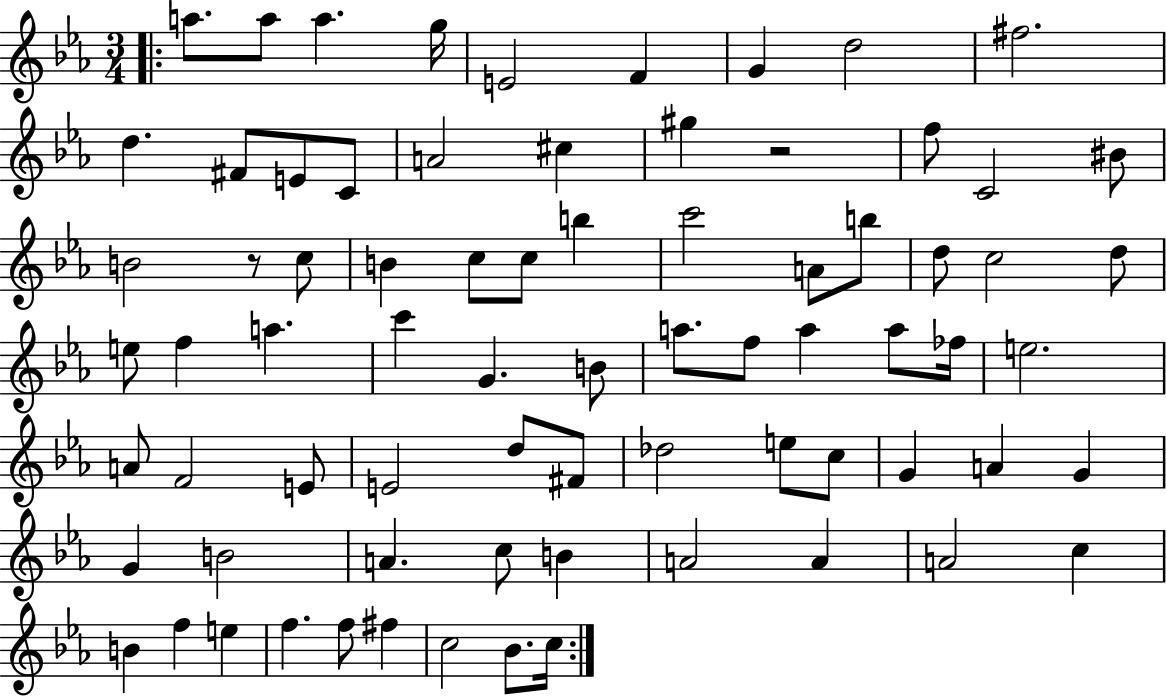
X:1
T:
M:3/4
L:1/8
K:Eb
|: =a3/2 =a =a3 g/2 | =E4 F2 | G2 d4 | ^f6 |
d3 ^F =E C | =A4 ^c2 | ^g2 z4 | f C4 ^B |
=B4 z c | =B2 c c =b2 | c'4 =A =b | d c4 d |
=e f2 =a3 | c'2 G3 =B | =a3/2 f =a2 =a _f/2 | =e6 |
=A F4 =E | =E4 d ^F | _d4 =e c | G2 =A2 G2 |
G2 =B4 | =A3 c =B2 | =A4 =A2 | =A4 c2 |
=B2 f2 =e2 | f3 f ^f2 | c4 B3/2 c/2 :|